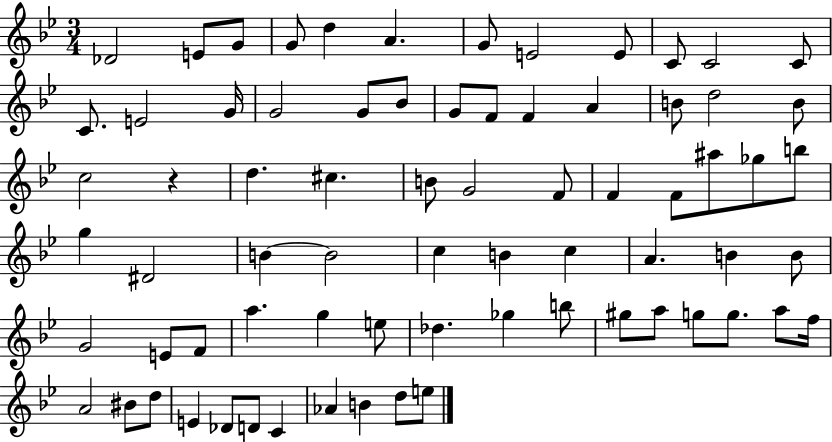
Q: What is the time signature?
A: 3/4